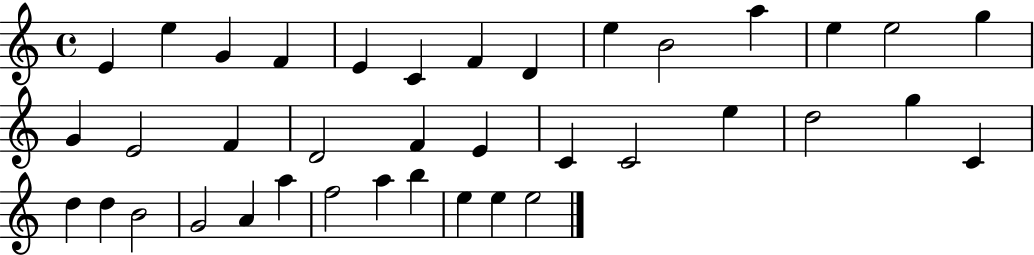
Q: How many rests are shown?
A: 0